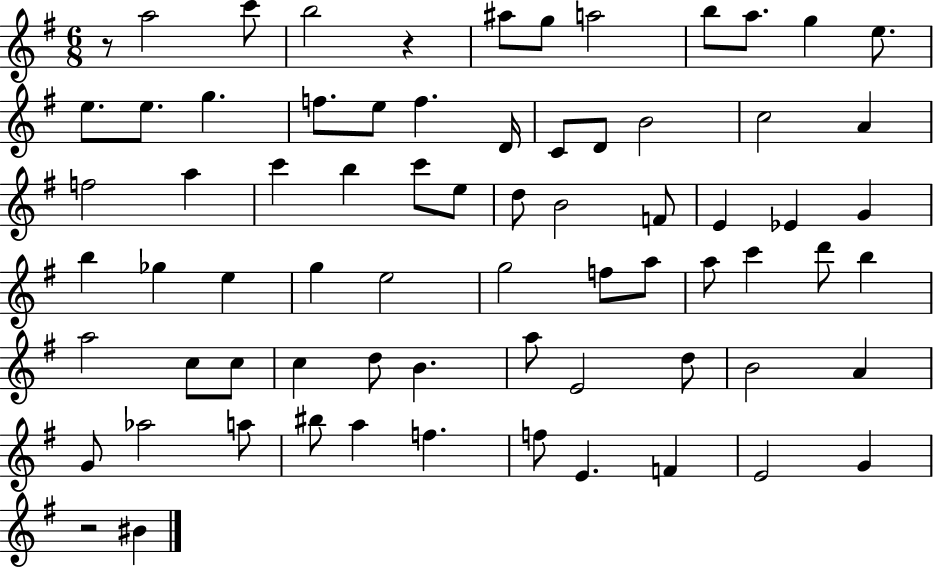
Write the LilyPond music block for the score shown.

{
  \clef treble
  \numericTimeSignature
  \time 6/8
  \key g \major
  r8 a''2 c'''8 | b''2 r4 | ais''8 g''8 a''2 | b''8 a''8. g''4 e''8. | \break e''8. e''8. g''4. | f''8. e''8 f''4. d'16 | c'8 d'8 b'2 | c''2 a'4 | \break f''2 a''4 | c'''4 b''4 c'''8 e''8 | d''8 b'2 f'8 | e'4 ees'4 g'4 | \break b''4 ges''4 e''4 | g''4 e''2 | g''2 f''8 a''8 | a''8 c'''4 d'''8 b''4 | \break a''2 c''8 c''8 | c''4 d''8 b'4. | a''8 e'2 d''8 | b'2 a'4 | \break g'8 aes''2 a''8 | bis''8 a''4 f''4. | f''8 e'4. f'4 | e'2 g'4 | \break r2 bis'4 | \bar "|."
}